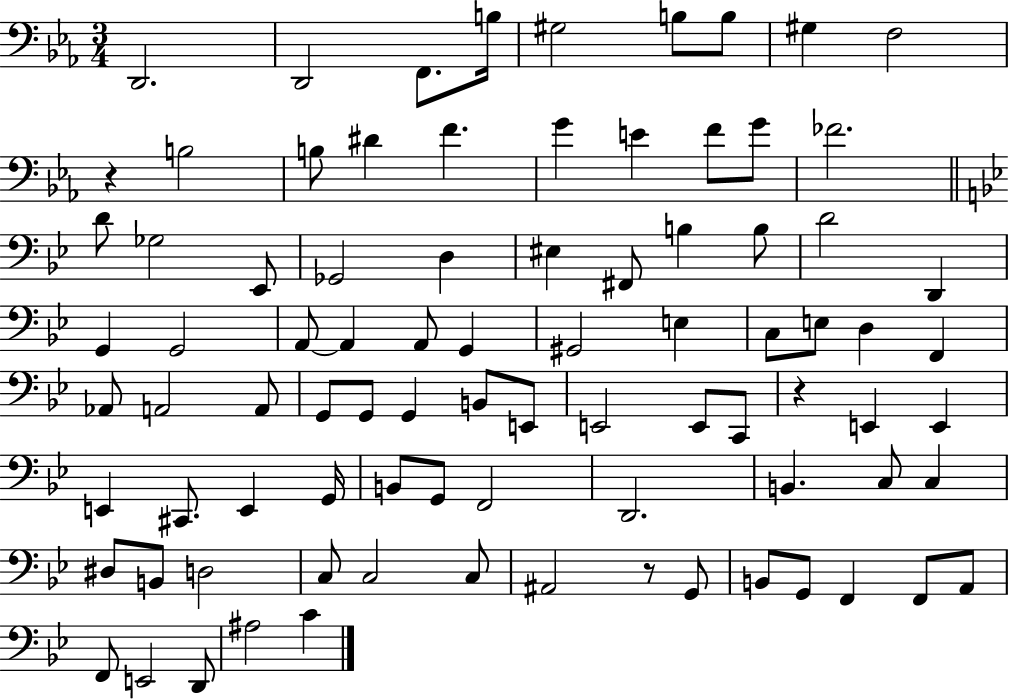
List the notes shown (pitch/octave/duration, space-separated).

D2/h. D2/h F2/e. B3/s G#3/h B3/e B3/e G#3/q F3/h R/q B3/h B3/e D#4/q F4/q. G4/q E4/q F4/e G4/e Fb4/h. D4/e Gb3/h Eb2/e Gb2/h D3/q E#3/q F#2/e B3/q B3/e D4/h D2/q G2/q G2/h A2/e A2/q A2/e G2/q G#2/h E3/q C3/e E3/e D3/q F2/q Ab2/e A2/h A2/e G2/e G2/e G2/q B2/e E2/e E2/h E2/e C2/e R/q E2/q E2/q E2/q C#2/e. E2/q G2/s B2/e G2/e F2/h D2/h. B2/q. C3/e C3/q D#3/e B2/e D3/h C3/e C3/h C3/e A#2/h R/e G2/e B2/e G2/e F2/q F2/e A2/e F2/e E2/h D2/e A#3/h C4/q